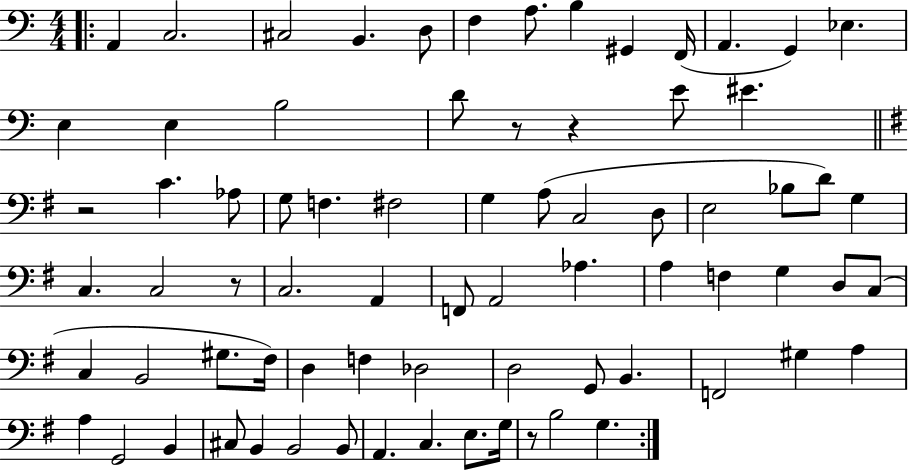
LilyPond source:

{
  \clef bass
  \numericTimeSignature
  \time 4/4
  \key c \major
  \repeat volta 2 { \bar ".|:" a,4 c2. | cis2 b,4. d8 | f4 a8. b4 gis,4 f,16( | a,4. g,4) ees4. | \break e4 e4 b2 | d'8 r8 r4 e'8 eis'4. | \bar "||" \break \key g \major r2 c'4. aes8 | g8 f4. fis2 | g4 a8( c2 d8 | e2 bes8 d'8) g4 | \break c4. c2 r8 | c2. a,4 | f,8 a,2 aes4. | a4 f4 g4 d8 c8( | \break c4 b,2 gis8. fis16) | d4 f4 des2 | d2 g,8 b,4. | f,2 gis4 a4 | \break a4 g,2 b,4 | cis8 b,4 b,2 b,8 | a,4. c4. e8. g16 | r8 b2 g4. | \break }
}